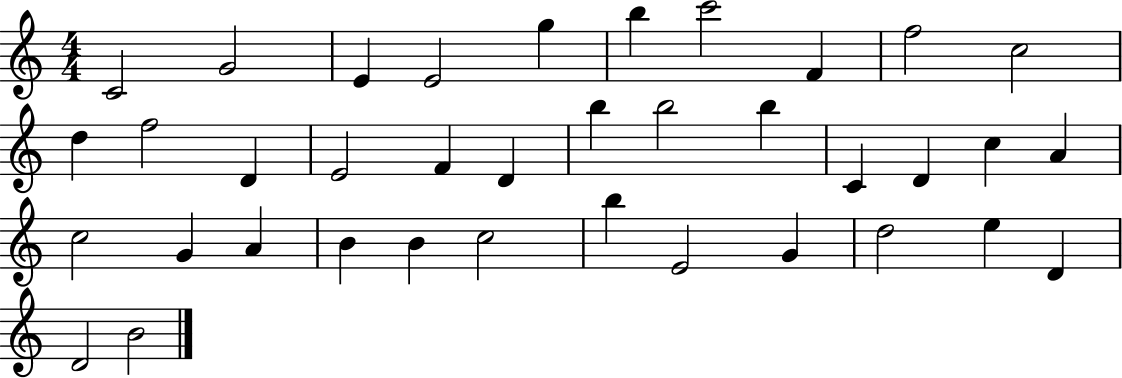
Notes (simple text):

C4/h G4/h E4/q E4/h G5/q B5/q C6/h F4/q F5/h C5/h D5/q F5/h D4/q E4/h F4/q D4/q B5/q B5/h B5/q C4/q D4/q C5/q A4/q C5/h G4/q A4/q B4/q B4/q C5/h B5/q E4/h G4/q D5/h E5/q D4/q D4/h B4/h